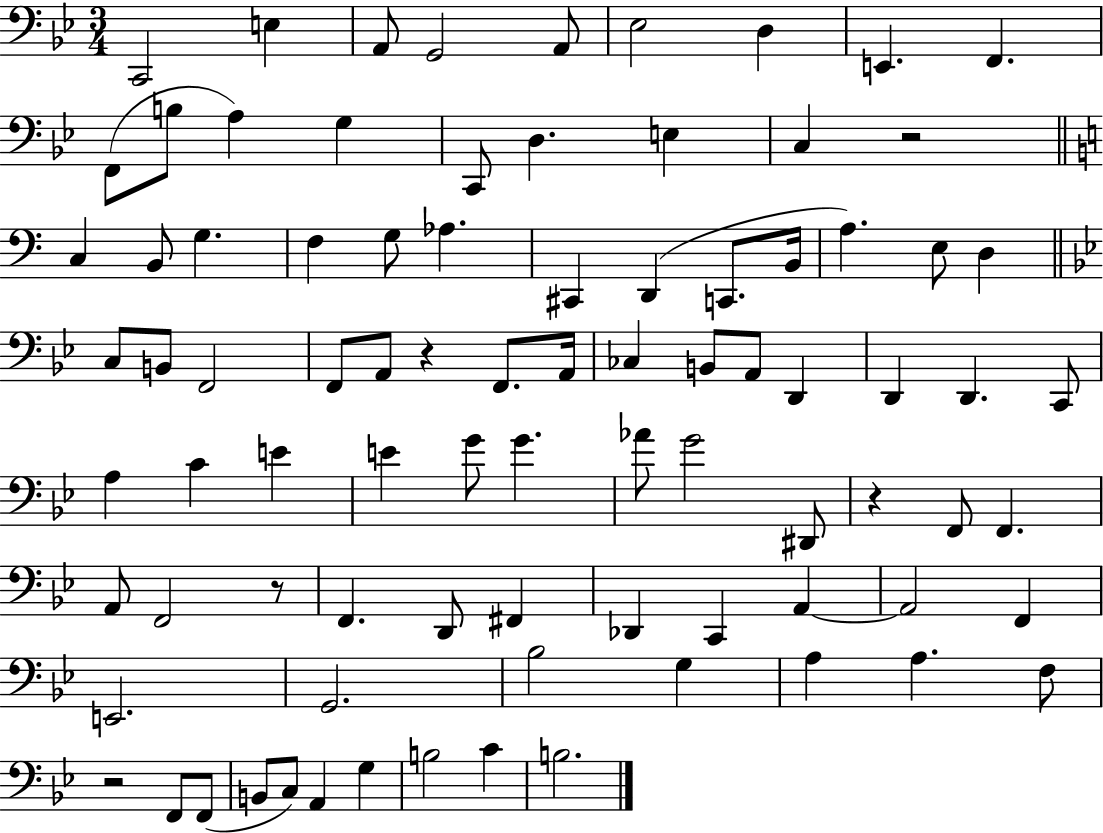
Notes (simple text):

C2/h E3/q A2/e G2/h A2/e Eb3/h D3/q E2/q. F2/q. F2/e B3/e A3/q G3/q C2/e D3/q. E3/q C3/q R/h C3/q B2/e G3/q. F3/q G3/e Ab3/q. C#2/q D2/q C2/e. B2/s A3/q. E3/e D3/q C3/e B2/e F2/h F2/e A2/e R/q F2/e. A2/s Cb3/q B2/e A2/e D2/q D2/q D2/q. C2/e A3/q C4/q E4/q E4/q G4/e G4/q. Ab4/e G4/h D#2/e R/q F2/e F2/q. A2/e F2/h R/e F2/q. D2/e F#2/q Db2/q C2/q A2/q A2/h F2/q E2/h. G2/h. Bb3/h G3/q A3/q A3/q. F3/e R/h F2/e F2/e B2/e C3/e A2/q G3/q B3/h C4/q B3/h.